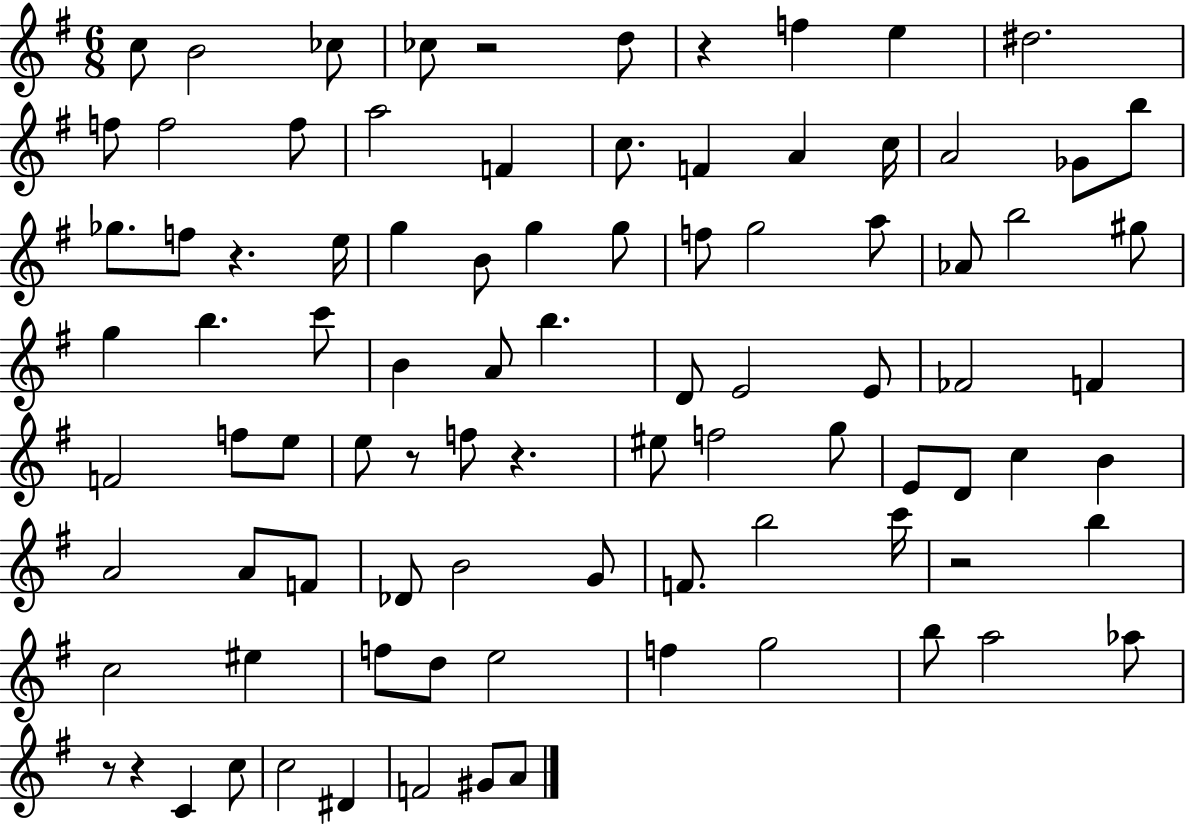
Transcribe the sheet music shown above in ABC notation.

X:1
T:
M:6/8
L:1/8
K:G
c B4 _c | _c z4 d | z2 =f2 e2 | ^d6 |
=f =f4 =f | a4 =F2 | c3/2 =F2 A2 c/2 | A4 _G b |
_g3/2 =f z3 e/2 | g2 B g2 g | =f g4 a | _A b4 ^g |
g2 b3 c' | B2 A b3 | D E4 E | _F4 =F2 |
=F4 =f e | e z =f z3 | ^e =f4 g | E D c2 B2 |
A4 A =F | _D B4 G | =F3/2 b4 c'/2 | z4 b2 |
c4 ^e2 | =f d e4 | =f2 g4 | b a4 _a |
z z2 C2 c | c4 ^D2 | =F4 ^G A |]